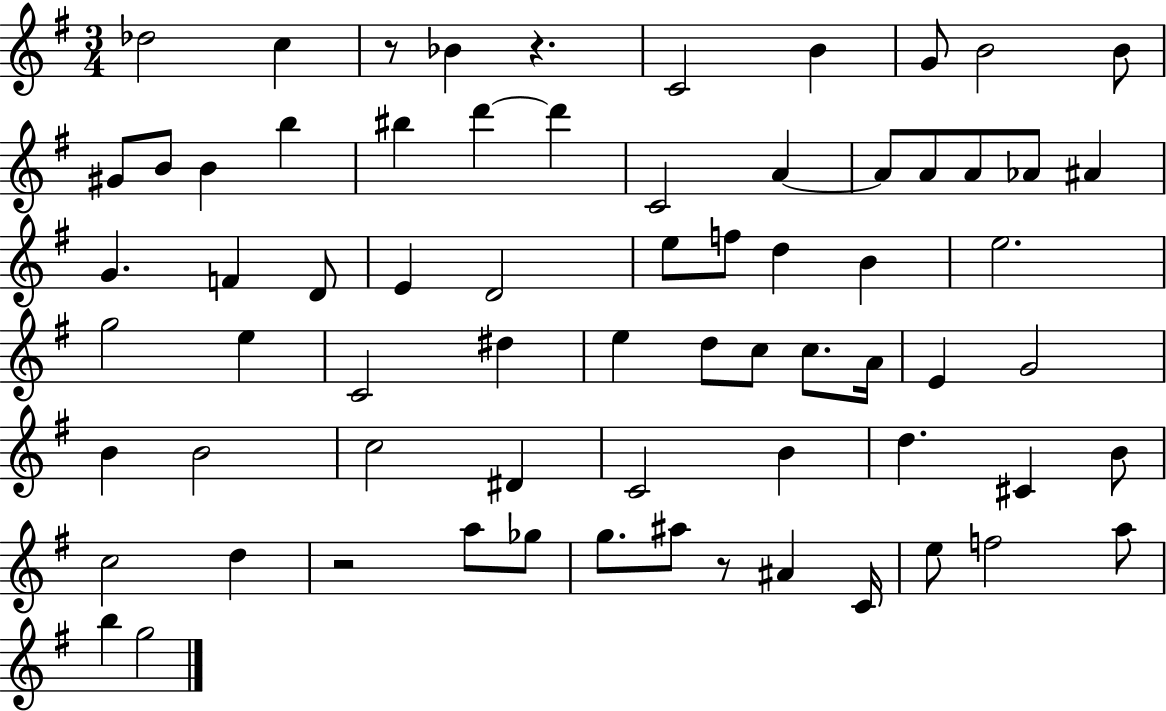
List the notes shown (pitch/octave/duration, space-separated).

Db5/h C5/q R/e Bb4/q R/q. C4/h B4/q G4/e B4/h B4/e G#4/e B4/e B4/q B5/q B#5/q D6/q D6/q C4/h A4/q A4/e A4/e A4/e Ab4/e A#4/q G4/q. F4/q D4/e E4/q D4/h E5/e F5/e D5/q B4/q E5/h. G5/h E5/q C4/h D#5/q E5/q D5/e C5/e C5/e. A4/s E4/q G4/h B4/q B4/h C5/h D#4/q C4/h B4/q D5/q. C#4/q B4/e C5/h D5/q R/h A5/e Gb5/e G5/e. A#5/e R/e A#4/q C4/s E5/e F5/h A5/e B5/q G5/h